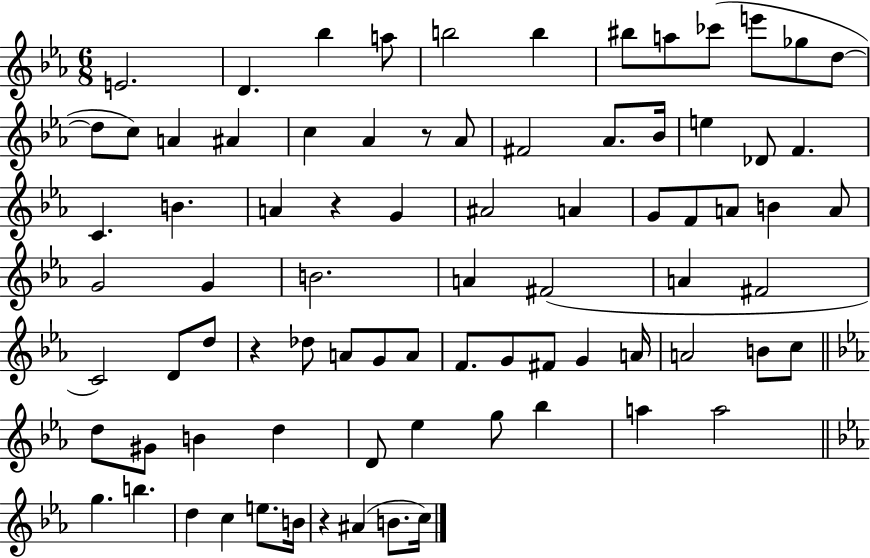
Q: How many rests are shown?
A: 4